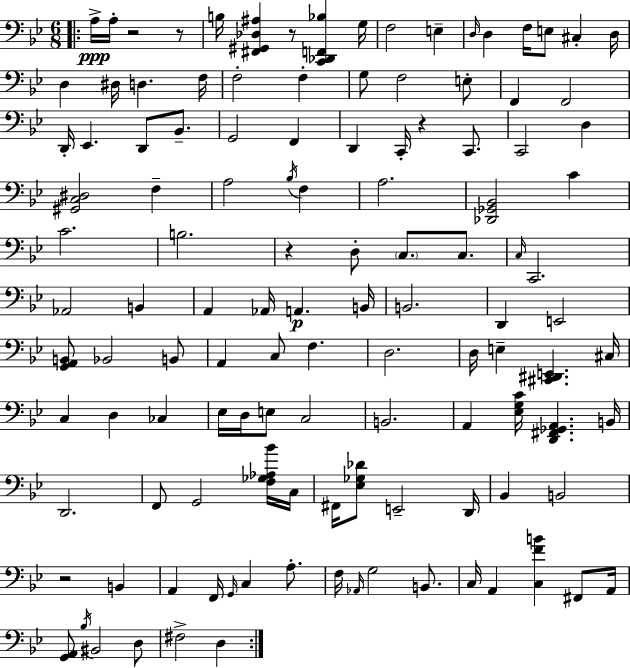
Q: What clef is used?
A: bass